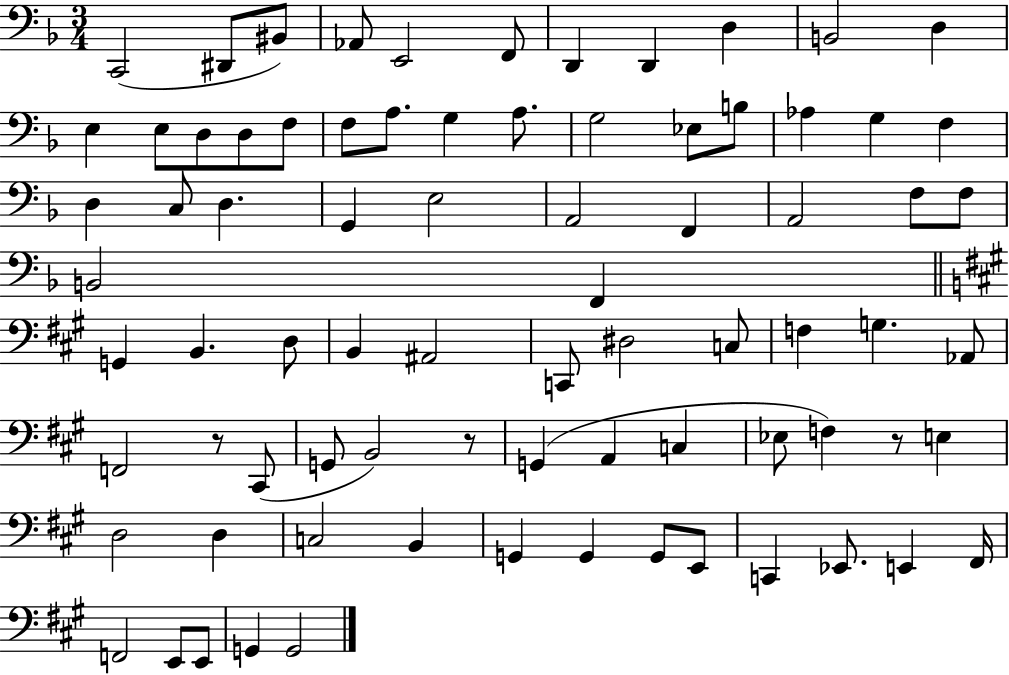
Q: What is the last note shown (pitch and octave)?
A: G2